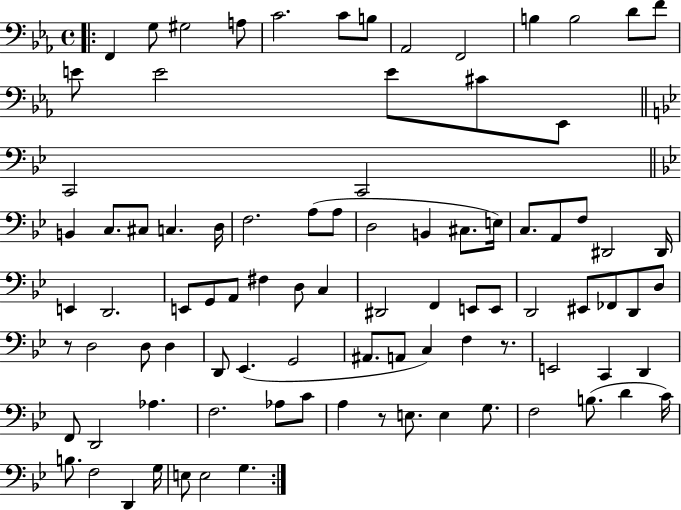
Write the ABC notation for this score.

X:1
T:
M:C
L:1/8
K:Eb clef=bass
|: F,,2 G, ^G,4 =A, | C6 C =B, | A,,4 F,,4 | =B,2 =B,4 D F |
=E =E4 =E ^C _E,, ||
K:Bb clef=bass
C,,4 C,,4 ||
K:Bb clef=bass
=B,,2 C,3/2 ^C, =C,3 D,/2 | F,6 (A, A, | D,4 =B,,2 ^C,3/2 =E,/2) | C,3/2 A,, F, ^D,,4 ^D,,/2 |
=E,,2 D,,6 | =E,, G,, A,, ^F,2 D, C,2 | ^D,,4 F,,2 =E,, =E,, | D,,4 ^E,, _F,, D,, D, |
z D,4 D, D,2 | D,, (E,,3 G,,4 | ^A,,3/2 =A,, C,2) F,2 z3/2 | =E,,4 C,,2 D,,2 |
F,, D,,4 _A,3 | F,6 _A, C | A,2 z =E,3/2 =E,2 G,3/2 | F,4 (=B,3/2 D2 C/2) |
=B,3/2 F,4 D,,2 G,/2 | =E, =E,4 G,3 :|